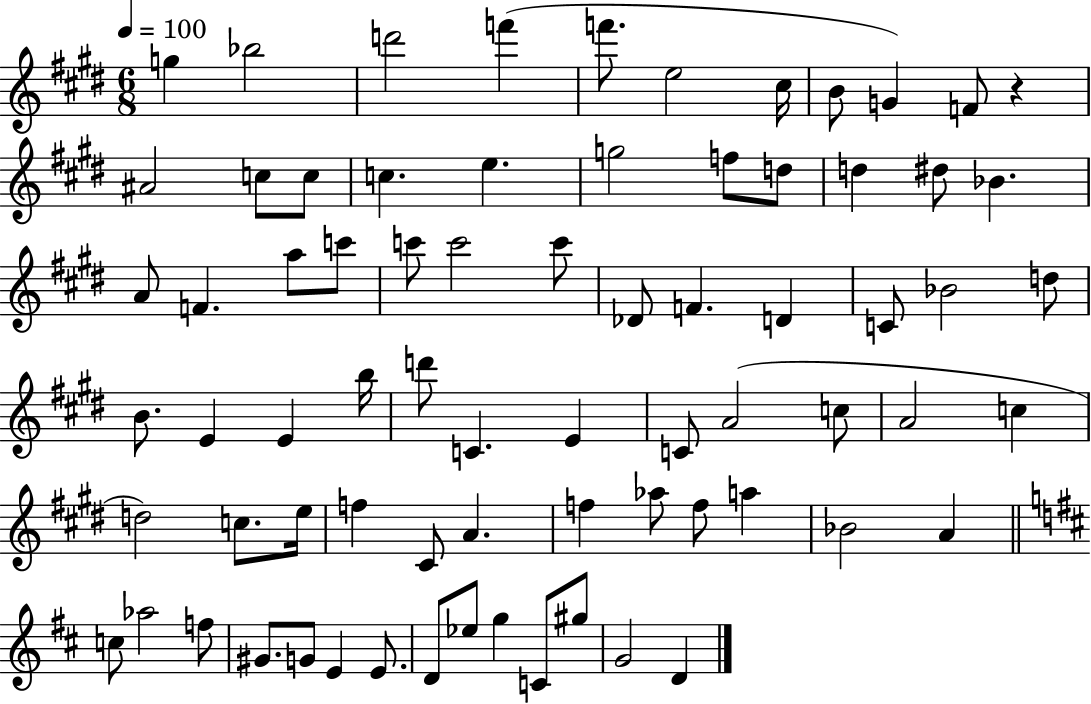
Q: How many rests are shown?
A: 1